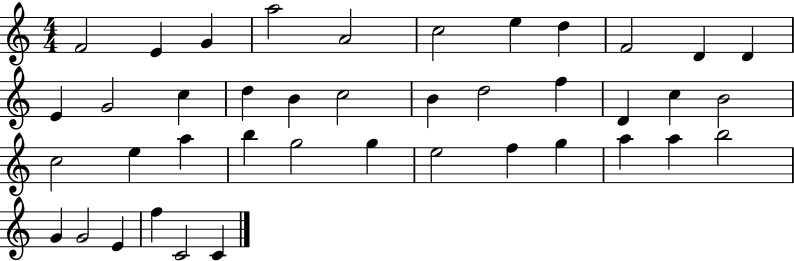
F4/h E4/q G4/q A5/h A4/h C5/h E5/q D5/q F4/h D4/q D4/q E4/q G4/h C5/q D5/q B4/q C5/h B4/q D5/h F5/q D4/q C5/q B4/h C5/h E5/q A5/q B5/q G5/h G5/q E5/h F5/q G5/q A5/q A5/q B5/h G4/q G4/h E4/q F5/q C4/h C4/q